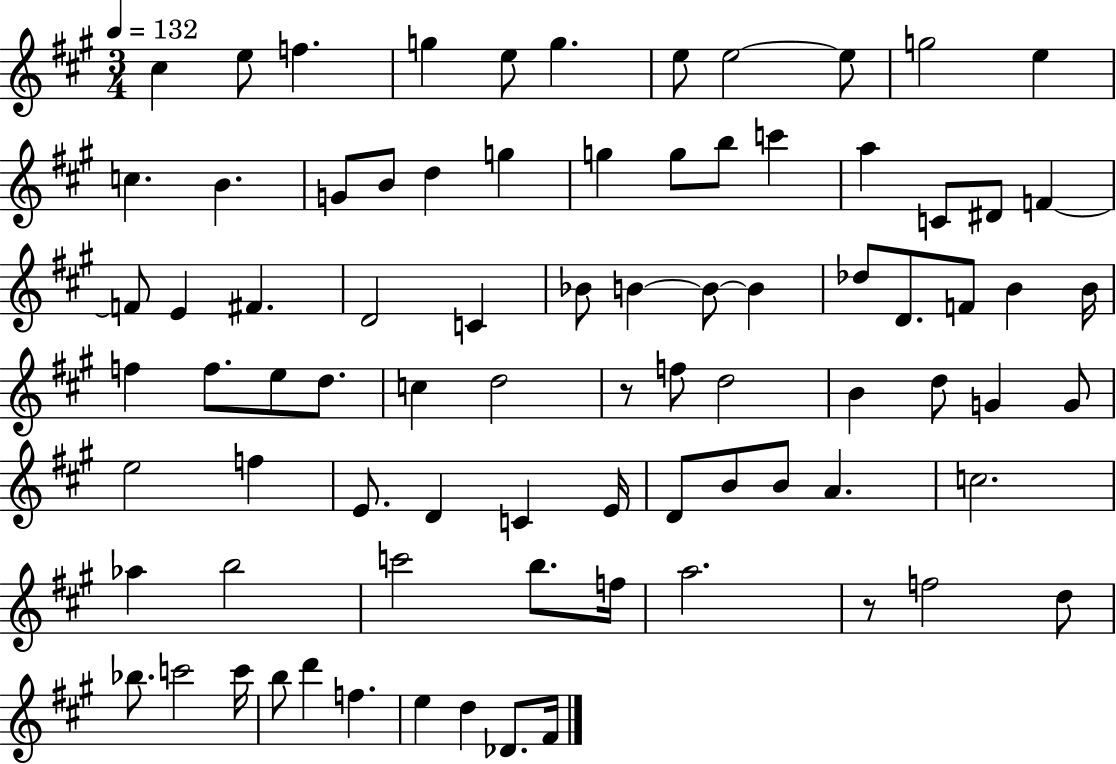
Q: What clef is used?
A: treble